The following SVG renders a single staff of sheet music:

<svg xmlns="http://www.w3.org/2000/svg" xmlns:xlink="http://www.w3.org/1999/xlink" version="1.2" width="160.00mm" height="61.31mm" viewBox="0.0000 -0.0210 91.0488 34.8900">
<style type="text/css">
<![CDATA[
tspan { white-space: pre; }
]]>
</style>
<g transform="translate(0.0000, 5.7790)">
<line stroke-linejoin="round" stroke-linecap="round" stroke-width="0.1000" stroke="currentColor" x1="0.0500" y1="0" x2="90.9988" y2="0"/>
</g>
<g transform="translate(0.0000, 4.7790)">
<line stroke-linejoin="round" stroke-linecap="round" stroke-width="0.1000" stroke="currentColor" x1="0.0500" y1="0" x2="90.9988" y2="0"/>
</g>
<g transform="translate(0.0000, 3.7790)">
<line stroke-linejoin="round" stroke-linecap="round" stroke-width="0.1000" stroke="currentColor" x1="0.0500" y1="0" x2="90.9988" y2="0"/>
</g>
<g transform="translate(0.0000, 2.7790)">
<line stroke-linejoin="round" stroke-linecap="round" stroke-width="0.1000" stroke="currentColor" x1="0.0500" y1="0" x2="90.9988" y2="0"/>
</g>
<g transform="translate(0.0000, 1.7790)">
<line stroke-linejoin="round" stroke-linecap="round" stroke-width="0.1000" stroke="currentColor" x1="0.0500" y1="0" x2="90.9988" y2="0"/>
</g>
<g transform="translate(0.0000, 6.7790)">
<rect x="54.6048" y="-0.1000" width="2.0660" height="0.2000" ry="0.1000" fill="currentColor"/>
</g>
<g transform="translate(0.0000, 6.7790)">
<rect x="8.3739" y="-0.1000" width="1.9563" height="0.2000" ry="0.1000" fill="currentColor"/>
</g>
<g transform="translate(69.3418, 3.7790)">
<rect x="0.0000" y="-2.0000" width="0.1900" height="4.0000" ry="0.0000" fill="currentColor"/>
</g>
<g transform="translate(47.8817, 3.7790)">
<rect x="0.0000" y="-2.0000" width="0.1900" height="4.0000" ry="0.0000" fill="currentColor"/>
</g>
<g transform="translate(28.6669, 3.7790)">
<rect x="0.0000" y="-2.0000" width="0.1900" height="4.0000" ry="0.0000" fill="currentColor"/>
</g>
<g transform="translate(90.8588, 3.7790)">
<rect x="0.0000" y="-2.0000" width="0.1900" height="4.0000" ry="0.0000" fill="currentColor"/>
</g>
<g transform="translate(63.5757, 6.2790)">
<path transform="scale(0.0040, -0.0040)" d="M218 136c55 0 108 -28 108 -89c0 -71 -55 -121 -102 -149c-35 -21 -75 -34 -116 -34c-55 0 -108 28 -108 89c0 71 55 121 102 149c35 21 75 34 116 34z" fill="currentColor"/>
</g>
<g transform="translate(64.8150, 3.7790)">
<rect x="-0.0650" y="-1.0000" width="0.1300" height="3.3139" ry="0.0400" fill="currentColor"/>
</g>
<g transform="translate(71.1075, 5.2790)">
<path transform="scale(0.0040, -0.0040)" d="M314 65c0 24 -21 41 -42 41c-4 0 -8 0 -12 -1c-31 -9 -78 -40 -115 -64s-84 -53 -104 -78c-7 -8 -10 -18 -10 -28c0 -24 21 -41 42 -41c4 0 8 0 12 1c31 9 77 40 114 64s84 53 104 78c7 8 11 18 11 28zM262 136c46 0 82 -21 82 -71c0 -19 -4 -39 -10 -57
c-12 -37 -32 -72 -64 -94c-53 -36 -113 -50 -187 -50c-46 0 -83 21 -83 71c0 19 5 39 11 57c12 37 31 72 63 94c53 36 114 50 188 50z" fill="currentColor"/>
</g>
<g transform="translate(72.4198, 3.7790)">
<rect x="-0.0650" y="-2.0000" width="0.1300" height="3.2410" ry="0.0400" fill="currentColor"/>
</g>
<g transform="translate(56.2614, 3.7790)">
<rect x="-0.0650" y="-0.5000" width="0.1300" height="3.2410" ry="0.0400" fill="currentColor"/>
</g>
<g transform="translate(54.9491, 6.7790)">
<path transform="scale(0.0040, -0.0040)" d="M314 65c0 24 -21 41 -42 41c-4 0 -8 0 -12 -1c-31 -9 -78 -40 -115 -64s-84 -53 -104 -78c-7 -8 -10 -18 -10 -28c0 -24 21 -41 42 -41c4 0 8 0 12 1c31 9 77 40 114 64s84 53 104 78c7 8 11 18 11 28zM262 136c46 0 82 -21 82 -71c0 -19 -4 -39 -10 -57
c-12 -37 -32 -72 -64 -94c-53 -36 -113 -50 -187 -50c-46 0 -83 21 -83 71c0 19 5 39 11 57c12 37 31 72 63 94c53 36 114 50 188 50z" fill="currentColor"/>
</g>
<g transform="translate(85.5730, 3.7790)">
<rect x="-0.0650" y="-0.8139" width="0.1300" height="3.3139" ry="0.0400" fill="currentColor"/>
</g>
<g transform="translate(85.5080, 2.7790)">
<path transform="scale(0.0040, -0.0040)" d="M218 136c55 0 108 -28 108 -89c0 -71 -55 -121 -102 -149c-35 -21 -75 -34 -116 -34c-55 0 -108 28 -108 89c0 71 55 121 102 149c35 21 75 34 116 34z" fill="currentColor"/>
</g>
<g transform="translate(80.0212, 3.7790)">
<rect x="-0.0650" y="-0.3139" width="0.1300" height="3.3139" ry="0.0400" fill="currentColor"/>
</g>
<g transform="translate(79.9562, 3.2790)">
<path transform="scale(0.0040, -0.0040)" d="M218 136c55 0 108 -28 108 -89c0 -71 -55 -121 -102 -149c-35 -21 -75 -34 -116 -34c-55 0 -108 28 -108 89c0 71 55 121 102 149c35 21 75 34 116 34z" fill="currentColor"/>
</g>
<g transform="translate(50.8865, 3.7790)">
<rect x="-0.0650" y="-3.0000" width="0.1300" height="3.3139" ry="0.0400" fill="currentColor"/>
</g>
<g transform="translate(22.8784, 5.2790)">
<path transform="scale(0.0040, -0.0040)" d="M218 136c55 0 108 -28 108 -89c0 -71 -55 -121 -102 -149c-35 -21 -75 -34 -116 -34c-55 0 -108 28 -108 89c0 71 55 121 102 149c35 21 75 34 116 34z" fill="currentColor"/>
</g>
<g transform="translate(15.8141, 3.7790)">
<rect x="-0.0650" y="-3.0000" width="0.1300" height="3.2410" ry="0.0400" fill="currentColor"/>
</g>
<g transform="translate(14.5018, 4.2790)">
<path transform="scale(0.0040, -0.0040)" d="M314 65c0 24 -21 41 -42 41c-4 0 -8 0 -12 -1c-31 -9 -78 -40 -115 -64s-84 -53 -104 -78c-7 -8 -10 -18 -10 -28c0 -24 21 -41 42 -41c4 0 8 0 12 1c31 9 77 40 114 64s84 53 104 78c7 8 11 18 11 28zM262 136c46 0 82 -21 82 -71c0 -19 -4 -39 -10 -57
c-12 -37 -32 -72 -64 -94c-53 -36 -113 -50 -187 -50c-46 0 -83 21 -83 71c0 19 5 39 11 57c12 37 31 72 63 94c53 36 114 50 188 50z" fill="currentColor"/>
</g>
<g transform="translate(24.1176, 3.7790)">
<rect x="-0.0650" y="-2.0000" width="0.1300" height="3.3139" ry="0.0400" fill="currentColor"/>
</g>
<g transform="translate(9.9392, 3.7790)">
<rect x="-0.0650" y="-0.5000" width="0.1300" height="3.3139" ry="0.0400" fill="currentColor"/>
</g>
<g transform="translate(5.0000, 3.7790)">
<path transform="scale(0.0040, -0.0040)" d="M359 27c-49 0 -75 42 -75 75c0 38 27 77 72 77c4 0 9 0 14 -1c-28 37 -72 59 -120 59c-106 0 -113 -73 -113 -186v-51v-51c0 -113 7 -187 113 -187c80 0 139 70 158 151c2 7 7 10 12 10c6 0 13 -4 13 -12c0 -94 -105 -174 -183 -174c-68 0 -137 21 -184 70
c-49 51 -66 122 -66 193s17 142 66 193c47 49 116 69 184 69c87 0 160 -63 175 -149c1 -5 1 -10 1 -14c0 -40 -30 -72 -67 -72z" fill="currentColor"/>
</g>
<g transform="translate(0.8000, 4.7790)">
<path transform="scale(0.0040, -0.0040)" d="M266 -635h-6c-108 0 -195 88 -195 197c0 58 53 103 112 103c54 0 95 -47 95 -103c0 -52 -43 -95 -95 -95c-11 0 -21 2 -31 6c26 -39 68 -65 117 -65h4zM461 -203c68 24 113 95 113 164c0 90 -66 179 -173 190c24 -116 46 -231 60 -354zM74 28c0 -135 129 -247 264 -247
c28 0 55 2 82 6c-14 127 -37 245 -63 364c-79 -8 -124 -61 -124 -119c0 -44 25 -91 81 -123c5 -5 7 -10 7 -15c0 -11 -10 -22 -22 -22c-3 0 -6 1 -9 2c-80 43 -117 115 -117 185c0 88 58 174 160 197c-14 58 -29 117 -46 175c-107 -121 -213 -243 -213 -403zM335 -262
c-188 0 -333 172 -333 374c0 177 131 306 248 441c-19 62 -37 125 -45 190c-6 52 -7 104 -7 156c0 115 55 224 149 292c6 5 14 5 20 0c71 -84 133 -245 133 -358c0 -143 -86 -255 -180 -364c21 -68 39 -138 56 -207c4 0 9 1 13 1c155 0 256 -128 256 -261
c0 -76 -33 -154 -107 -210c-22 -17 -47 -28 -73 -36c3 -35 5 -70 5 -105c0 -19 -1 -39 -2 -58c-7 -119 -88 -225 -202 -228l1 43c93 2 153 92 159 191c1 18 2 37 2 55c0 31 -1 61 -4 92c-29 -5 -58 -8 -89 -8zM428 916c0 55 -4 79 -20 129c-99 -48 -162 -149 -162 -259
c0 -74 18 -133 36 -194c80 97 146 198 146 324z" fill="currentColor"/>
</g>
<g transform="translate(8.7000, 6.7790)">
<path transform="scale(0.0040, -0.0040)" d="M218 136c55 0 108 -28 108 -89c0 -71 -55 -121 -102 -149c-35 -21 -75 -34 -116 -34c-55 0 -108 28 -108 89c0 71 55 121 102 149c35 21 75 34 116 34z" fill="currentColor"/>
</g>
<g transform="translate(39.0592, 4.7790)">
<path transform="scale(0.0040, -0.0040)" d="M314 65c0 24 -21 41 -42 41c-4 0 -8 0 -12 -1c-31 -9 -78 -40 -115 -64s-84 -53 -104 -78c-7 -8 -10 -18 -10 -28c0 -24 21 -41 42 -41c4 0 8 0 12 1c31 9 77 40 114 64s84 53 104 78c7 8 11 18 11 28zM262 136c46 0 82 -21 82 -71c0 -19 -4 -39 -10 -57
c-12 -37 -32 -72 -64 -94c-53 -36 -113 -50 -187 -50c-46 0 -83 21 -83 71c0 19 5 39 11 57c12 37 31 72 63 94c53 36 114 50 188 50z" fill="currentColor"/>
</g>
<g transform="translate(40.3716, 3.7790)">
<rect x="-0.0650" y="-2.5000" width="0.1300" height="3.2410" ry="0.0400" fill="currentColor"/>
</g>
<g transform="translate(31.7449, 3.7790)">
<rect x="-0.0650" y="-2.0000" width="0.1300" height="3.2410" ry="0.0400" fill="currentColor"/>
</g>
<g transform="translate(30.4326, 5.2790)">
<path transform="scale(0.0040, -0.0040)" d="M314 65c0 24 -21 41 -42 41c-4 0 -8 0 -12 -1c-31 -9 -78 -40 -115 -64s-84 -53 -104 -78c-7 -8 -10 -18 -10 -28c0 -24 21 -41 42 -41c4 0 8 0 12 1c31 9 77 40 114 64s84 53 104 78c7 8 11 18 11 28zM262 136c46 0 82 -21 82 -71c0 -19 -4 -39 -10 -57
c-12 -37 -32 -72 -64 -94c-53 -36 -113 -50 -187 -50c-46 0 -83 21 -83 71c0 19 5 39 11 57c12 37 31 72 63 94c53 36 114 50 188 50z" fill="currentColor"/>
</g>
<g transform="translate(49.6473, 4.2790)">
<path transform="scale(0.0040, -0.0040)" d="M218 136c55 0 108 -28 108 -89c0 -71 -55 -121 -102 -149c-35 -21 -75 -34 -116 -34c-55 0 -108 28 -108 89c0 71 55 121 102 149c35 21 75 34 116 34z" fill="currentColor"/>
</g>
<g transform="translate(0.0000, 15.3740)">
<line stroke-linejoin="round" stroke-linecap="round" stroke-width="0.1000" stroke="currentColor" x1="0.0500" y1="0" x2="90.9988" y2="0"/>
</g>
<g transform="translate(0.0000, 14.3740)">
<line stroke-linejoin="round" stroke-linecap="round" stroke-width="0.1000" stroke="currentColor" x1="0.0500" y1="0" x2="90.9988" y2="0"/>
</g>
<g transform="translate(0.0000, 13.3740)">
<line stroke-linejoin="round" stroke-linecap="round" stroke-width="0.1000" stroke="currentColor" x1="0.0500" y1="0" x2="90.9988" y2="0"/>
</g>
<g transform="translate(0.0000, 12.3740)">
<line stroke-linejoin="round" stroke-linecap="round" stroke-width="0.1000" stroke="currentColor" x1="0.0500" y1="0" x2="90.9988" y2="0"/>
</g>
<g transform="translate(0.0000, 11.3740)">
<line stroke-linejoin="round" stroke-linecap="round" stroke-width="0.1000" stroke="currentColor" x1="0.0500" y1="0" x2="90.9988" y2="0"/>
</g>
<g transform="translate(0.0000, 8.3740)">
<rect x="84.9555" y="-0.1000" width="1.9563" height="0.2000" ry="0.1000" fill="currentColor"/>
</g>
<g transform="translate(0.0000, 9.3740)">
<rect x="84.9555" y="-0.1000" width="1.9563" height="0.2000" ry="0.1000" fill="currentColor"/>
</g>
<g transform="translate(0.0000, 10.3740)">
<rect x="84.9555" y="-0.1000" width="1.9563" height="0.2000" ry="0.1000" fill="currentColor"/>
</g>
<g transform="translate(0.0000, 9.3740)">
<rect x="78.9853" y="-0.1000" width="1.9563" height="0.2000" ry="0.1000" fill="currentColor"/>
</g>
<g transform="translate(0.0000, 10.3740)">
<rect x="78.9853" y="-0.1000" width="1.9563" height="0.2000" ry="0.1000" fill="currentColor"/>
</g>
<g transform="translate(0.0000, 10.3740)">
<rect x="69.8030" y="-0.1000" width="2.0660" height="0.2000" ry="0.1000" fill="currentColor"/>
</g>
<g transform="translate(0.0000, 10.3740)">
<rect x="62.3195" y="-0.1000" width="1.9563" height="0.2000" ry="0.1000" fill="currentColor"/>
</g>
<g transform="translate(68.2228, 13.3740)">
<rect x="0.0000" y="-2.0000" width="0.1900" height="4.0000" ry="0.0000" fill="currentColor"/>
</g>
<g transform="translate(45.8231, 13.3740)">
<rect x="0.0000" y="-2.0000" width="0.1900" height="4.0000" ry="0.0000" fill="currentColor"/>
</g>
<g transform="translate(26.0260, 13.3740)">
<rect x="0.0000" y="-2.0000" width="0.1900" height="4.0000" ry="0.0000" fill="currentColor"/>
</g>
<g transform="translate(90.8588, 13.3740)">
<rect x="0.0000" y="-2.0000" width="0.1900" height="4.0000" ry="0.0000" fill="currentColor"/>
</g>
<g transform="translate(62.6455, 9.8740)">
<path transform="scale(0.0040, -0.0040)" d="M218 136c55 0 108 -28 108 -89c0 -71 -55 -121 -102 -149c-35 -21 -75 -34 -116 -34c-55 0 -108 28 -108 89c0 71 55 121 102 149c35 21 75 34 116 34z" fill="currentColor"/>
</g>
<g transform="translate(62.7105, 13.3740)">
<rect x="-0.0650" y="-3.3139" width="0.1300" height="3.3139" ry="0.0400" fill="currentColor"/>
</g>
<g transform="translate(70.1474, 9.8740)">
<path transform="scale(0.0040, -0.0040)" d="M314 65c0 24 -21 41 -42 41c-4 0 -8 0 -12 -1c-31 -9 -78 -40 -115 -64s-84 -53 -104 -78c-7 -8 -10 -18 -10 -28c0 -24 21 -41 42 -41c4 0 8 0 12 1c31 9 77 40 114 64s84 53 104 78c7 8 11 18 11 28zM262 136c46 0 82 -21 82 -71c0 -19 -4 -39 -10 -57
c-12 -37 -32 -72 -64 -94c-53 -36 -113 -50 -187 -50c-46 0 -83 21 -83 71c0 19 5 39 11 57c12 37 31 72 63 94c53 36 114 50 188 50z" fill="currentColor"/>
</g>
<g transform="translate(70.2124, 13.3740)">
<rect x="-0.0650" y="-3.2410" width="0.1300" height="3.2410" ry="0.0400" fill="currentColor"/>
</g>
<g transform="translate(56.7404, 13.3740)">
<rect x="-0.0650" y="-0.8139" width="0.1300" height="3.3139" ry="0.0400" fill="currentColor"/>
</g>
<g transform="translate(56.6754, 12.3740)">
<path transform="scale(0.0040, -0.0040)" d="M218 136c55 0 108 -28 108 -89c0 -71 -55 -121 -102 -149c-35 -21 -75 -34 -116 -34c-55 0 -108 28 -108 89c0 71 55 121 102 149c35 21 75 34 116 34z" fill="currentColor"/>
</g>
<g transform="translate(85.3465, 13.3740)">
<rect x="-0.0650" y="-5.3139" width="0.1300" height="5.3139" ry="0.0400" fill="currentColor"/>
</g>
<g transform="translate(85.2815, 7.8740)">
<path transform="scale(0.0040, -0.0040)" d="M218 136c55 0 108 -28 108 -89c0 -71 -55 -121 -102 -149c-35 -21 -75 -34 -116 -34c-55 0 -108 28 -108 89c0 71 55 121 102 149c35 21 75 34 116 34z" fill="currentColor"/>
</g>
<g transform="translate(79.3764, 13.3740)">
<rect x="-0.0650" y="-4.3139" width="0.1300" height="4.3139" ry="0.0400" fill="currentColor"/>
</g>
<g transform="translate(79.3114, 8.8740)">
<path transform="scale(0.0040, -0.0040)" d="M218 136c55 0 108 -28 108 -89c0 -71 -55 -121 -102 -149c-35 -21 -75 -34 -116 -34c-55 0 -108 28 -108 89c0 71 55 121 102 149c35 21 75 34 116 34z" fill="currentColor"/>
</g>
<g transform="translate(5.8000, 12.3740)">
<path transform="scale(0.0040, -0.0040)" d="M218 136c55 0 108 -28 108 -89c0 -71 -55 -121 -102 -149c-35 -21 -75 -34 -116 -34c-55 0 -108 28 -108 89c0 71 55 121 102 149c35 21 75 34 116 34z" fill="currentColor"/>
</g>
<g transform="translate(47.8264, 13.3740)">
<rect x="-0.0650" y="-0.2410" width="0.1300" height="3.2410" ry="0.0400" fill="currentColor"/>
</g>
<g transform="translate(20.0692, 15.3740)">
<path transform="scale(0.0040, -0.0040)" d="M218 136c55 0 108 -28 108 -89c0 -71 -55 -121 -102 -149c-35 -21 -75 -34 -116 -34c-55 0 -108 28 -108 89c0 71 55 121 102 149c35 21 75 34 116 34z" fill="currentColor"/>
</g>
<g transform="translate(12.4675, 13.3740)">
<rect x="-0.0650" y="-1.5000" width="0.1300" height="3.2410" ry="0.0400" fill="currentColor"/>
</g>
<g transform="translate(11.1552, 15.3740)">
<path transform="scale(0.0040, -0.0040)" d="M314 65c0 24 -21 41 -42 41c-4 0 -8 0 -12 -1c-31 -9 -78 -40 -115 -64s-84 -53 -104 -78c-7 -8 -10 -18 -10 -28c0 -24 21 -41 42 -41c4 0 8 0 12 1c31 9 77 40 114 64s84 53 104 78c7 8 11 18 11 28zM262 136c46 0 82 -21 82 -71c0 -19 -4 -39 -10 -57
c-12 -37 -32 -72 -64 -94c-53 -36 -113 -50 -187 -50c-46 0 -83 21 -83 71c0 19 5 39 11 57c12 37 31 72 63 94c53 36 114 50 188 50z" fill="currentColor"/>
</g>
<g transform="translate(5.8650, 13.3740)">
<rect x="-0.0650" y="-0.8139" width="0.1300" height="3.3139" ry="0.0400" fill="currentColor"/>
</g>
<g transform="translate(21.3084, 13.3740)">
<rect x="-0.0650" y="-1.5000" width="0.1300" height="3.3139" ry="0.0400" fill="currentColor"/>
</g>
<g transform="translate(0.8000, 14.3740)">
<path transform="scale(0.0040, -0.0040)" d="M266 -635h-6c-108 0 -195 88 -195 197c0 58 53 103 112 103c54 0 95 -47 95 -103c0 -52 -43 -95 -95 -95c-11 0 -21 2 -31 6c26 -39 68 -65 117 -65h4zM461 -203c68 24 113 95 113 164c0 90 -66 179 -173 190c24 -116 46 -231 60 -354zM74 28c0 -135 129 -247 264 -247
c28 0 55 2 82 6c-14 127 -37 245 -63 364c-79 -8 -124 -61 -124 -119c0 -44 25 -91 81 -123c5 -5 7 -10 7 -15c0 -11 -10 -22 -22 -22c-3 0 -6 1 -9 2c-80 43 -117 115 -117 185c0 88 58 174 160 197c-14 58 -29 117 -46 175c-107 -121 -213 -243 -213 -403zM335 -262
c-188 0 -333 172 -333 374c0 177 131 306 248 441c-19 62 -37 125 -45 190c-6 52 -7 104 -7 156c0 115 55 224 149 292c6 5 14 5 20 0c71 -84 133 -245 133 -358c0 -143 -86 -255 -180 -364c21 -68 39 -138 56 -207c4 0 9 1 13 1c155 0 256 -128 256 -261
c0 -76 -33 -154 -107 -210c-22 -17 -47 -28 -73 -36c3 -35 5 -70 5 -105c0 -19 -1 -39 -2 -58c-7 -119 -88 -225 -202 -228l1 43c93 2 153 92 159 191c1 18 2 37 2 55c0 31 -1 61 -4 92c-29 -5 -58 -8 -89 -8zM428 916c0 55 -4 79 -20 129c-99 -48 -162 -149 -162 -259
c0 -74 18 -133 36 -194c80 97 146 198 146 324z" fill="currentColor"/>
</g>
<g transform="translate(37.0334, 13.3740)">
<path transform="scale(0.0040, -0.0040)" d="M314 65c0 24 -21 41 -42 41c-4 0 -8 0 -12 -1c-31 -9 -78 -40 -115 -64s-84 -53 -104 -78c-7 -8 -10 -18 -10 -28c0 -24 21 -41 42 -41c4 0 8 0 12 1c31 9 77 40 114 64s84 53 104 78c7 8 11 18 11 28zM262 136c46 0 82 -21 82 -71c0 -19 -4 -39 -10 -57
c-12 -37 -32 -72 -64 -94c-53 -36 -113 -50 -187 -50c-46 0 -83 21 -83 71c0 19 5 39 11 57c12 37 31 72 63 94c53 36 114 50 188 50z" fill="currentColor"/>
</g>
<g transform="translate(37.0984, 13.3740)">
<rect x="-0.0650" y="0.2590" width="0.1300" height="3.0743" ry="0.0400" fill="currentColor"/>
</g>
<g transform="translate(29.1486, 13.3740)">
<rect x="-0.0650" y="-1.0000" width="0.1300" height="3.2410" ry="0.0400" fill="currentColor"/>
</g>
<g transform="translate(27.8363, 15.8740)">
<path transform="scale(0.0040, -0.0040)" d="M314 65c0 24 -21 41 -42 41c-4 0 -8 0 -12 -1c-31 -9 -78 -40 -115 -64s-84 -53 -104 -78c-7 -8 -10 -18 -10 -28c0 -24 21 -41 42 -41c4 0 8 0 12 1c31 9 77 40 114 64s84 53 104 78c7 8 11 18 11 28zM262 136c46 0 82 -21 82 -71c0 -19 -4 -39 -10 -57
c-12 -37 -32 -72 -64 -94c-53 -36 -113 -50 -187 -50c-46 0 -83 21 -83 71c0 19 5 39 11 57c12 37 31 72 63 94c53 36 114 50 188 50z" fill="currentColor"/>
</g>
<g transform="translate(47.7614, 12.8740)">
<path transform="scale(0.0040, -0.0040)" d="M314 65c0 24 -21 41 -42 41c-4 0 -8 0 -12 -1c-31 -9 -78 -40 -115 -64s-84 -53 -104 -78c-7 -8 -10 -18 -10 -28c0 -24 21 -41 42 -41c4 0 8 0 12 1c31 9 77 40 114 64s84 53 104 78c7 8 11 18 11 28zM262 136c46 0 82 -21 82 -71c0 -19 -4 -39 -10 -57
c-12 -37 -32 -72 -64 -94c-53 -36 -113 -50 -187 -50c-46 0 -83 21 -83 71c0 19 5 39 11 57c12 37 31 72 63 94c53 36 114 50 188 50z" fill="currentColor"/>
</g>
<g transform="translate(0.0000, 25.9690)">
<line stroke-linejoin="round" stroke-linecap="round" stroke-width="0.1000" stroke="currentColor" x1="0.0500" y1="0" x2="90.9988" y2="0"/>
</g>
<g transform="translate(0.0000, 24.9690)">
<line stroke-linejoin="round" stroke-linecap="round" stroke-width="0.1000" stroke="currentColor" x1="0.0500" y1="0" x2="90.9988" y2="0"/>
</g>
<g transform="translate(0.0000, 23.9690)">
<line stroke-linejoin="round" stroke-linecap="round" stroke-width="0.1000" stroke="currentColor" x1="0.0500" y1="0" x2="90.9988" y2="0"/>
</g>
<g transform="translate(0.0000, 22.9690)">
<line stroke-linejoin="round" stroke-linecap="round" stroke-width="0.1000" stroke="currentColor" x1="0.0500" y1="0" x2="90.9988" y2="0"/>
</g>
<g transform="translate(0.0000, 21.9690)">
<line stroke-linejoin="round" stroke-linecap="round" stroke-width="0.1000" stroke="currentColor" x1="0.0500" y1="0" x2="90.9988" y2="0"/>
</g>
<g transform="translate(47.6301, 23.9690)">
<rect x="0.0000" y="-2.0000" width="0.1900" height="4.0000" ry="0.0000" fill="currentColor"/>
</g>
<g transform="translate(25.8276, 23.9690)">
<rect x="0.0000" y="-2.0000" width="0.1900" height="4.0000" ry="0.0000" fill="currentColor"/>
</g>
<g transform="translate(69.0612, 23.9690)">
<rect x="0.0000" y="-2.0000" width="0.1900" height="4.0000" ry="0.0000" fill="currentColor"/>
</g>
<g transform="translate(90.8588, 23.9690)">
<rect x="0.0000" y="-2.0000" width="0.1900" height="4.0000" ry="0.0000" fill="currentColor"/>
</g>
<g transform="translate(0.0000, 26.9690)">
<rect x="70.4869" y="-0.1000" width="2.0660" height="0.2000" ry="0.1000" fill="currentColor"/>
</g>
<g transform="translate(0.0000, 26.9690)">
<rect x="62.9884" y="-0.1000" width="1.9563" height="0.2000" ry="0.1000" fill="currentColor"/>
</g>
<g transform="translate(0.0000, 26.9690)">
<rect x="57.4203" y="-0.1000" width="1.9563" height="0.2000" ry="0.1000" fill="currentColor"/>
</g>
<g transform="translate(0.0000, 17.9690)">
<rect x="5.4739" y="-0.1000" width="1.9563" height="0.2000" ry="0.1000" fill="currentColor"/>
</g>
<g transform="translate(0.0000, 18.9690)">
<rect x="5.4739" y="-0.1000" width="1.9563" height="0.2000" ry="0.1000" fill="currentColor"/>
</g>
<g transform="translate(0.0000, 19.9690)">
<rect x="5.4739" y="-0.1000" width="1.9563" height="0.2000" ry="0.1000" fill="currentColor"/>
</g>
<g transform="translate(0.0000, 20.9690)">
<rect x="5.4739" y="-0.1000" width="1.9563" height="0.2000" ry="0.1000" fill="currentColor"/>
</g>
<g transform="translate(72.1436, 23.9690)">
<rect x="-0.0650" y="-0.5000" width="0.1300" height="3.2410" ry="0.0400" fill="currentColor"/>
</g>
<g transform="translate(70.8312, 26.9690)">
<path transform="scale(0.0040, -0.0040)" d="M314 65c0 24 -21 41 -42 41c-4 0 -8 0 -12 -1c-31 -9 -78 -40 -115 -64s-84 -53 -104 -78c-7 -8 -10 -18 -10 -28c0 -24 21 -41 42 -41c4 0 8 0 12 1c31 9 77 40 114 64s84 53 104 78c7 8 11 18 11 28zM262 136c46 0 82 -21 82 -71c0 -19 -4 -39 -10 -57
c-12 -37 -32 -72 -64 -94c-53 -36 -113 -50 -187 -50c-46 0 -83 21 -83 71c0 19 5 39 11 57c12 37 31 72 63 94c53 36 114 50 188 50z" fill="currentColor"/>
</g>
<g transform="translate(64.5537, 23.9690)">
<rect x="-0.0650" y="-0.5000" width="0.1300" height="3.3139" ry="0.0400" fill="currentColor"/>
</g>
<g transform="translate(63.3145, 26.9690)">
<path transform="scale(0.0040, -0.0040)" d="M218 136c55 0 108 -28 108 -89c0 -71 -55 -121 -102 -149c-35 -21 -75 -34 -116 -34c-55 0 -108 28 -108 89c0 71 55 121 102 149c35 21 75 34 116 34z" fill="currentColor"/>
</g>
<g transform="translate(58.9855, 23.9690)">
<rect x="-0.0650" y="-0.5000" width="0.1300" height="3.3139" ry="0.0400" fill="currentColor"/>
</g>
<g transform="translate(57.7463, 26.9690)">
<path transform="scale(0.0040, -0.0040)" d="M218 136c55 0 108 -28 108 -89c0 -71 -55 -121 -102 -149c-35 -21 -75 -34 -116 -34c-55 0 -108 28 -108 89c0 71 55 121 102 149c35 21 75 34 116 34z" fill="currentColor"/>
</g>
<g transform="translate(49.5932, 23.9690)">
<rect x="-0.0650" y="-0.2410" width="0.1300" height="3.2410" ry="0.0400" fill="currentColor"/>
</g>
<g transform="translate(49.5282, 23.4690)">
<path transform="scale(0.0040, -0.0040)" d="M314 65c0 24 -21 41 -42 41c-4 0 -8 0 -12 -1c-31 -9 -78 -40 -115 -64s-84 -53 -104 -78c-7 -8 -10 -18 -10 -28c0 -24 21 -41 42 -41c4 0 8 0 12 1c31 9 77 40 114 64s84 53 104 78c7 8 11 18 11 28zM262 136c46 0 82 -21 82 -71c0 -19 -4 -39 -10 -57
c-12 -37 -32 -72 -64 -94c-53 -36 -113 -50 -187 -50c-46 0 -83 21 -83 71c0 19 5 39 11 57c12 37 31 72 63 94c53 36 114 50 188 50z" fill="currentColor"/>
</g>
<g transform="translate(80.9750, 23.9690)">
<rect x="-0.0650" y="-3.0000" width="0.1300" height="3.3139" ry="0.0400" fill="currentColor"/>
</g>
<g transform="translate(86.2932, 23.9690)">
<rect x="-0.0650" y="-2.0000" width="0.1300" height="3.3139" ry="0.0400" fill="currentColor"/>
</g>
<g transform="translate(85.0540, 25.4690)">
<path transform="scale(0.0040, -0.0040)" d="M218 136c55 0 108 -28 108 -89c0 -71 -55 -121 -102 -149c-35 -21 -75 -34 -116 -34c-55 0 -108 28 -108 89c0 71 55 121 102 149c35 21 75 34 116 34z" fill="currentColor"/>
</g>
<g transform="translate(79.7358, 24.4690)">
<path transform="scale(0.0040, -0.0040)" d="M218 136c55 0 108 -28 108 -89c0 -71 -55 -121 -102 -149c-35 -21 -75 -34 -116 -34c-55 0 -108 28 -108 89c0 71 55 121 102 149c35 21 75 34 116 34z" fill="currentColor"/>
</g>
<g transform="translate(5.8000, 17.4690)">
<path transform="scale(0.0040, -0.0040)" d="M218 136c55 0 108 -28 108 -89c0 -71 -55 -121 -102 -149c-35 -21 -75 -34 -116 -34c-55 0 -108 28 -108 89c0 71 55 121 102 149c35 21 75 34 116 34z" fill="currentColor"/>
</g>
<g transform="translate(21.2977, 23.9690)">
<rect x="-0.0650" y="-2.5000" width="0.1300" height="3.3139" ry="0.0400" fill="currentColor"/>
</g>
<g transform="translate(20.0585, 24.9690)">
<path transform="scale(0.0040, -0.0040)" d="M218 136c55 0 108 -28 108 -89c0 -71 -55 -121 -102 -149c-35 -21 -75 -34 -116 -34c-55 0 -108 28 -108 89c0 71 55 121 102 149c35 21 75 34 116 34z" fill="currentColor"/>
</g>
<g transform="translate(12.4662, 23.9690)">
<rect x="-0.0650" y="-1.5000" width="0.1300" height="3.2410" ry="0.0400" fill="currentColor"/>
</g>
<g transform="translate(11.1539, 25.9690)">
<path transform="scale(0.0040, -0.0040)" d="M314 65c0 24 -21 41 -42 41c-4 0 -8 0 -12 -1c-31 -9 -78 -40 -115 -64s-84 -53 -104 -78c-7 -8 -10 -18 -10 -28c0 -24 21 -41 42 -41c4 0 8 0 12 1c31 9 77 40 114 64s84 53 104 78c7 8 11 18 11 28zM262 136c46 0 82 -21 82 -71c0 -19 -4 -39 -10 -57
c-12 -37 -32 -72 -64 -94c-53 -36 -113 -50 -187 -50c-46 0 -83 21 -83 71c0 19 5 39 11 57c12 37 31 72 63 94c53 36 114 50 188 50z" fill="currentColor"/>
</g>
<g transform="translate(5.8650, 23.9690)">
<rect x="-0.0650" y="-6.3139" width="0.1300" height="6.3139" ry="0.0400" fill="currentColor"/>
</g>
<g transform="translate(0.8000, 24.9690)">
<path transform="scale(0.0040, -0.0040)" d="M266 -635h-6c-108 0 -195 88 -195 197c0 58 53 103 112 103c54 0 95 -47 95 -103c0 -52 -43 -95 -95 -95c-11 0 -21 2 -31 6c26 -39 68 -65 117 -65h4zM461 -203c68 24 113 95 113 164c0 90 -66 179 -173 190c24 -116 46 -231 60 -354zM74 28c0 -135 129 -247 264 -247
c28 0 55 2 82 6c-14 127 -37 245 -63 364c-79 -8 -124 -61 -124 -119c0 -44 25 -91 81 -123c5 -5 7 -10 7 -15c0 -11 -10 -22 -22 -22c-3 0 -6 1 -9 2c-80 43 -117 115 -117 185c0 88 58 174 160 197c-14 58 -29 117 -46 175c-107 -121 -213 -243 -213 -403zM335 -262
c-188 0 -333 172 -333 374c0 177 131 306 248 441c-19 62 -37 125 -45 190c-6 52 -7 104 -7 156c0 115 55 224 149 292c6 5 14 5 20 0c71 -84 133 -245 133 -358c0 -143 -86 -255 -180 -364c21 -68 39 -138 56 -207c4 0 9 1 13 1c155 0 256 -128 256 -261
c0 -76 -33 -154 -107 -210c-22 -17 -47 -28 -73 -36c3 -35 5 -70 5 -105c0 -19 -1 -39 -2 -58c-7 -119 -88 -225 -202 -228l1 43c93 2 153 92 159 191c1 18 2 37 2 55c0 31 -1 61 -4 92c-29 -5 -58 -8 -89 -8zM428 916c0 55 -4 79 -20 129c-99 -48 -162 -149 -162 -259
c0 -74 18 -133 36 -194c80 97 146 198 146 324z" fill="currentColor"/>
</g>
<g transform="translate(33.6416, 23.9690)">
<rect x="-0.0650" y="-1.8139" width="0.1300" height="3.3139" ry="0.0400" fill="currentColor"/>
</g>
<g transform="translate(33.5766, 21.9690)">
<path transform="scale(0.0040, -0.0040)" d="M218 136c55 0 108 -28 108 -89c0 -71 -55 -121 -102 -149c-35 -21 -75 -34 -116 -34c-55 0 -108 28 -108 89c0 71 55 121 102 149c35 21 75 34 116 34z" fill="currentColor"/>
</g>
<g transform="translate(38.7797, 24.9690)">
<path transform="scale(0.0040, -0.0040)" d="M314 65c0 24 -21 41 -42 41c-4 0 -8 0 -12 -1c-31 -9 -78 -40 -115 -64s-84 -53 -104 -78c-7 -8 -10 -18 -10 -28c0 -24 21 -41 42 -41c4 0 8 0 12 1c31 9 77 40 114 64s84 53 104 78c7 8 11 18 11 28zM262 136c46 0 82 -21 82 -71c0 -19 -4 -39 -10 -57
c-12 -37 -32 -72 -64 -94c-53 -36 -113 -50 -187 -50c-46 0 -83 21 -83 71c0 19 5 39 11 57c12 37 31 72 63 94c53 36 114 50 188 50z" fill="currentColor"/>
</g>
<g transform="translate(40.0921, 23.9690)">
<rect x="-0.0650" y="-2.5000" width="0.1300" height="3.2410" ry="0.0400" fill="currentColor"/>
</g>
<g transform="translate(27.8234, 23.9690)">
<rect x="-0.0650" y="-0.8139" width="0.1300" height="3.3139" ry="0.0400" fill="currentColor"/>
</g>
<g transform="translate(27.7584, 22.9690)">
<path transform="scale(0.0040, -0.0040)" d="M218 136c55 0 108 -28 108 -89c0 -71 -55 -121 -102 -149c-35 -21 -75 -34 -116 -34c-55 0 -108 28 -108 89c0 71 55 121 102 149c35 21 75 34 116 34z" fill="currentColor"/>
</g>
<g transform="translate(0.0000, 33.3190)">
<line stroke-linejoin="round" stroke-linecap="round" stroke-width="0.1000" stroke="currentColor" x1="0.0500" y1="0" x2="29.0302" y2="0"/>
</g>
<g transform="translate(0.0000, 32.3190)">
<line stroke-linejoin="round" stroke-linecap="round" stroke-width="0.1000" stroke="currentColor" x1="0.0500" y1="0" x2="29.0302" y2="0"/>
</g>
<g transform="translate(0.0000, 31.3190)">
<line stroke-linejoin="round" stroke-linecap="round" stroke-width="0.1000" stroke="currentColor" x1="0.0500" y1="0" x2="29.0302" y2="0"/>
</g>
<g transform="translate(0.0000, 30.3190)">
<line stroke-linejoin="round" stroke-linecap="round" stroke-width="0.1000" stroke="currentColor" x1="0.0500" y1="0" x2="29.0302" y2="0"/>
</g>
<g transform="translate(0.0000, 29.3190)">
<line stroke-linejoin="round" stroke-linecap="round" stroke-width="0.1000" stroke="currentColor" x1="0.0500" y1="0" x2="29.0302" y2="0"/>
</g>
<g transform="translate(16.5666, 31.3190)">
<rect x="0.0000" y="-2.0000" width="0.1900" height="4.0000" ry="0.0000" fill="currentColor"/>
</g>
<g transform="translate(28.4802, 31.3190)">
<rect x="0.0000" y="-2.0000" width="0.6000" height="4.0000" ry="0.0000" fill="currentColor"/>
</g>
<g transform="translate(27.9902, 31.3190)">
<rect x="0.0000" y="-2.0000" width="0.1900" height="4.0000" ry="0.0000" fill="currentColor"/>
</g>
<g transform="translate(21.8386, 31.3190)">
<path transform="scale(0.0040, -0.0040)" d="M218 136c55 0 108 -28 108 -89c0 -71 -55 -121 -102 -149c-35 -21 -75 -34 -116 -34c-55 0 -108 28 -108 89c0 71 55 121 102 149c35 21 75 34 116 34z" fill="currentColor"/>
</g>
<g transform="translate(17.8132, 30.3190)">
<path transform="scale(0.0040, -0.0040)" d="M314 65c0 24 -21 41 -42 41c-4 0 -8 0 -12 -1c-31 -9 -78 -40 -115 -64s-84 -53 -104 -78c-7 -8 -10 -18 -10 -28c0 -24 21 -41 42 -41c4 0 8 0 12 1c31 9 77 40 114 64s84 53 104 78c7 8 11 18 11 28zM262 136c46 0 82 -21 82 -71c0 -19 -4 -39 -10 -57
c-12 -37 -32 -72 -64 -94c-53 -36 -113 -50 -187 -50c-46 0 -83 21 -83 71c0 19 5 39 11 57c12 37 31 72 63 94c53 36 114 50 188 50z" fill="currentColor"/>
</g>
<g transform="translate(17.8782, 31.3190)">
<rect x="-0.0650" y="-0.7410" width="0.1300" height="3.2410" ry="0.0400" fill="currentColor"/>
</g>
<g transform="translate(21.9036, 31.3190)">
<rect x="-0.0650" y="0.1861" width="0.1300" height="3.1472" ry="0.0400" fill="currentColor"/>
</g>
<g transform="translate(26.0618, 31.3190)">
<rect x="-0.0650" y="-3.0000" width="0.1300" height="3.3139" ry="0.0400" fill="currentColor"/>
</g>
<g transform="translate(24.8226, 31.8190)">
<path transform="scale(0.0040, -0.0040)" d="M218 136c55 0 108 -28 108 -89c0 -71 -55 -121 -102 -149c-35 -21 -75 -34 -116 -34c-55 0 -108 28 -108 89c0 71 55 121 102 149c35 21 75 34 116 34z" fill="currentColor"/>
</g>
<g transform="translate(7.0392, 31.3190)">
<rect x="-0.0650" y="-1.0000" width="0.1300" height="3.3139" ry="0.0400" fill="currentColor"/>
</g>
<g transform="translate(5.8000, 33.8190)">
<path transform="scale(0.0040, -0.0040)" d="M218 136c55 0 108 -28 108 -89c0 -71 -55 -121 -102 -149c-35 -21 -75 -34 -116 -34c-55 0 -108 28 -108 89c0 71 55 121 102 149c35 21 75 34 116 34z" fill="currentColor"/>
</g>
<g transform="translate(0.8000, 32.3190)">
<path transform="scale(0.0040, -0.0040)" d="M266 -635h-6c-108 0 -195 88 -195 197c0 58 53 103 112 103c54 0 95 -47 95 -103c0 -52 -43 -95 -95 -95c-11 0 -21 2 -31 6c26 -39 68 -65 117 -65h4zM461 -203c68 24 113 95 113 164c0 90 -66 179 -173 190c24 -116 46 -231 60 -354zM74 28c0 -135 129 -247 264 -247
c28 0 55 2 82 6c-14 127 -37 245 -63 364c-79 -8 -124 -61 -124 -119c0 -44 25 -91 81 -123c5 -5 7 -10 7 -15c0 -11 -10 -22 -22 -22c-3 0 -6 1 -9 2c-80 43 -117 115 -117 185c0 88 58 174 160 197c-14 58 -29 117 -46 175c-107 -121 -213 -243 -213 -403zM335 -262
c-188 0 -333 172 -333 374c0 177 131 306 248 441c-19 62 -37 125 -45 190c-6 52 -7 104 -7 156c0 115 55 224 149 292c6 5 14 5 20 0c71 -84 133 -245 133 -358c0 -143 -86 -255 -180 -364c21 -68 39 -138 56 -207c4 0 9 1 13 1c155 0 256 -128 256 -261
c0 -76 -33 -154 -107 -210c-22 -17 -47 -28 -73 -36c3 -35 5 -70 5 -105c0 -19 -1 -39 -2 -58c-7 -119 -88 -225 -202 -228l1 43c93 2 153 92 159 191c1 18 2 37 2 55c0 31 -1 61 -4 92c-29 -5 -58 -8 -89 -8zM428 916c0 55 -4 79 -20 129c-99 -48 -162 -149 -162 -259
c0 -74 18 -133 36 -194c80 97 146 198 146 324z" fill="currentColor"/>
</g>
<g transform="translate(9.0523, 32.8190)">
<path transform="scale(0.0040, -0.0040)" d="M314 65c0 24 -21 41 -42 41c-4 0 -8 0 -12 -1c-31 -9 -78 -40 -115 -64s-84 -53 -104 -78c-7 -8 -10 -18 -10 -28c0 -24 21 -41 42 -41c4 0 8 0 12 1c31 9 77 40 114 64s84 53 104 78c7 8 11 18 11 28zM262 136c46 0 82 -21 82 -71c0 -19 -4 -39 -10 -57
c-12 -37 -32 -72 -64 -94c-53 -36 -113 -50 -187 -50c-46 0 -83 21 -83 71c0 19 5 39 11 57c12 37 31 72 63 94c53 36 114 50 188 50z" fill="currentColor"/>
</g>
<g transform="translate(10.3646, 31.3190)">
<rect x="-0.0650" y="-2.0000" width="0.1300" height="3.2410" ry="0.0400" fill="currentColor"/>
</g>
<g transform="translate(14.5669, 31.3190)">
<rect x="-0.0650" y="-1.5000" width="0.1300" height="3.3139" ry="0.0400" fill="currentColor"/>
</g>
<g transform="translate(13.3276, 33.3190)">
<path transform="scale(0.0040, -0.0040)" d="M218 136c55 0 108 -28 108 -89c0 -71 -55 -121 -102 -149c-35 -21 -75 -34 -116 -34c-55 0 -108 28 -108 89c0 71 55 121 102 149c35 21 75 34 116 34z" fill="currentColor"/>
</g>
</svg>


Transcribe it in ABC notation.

X:1
T:
M:C
L:1/8
K:C
C2 A4 F2 | F4 G4 | A2 C4 D2 | F4 c2 d2 |
d2 E4 E2 | D4 B4 | c4 d2 b2 | b4 d'2 f'2 |
a'2 E4 G2 | d2 f2 G4 | c4 C2 C2 | C4 A2 F2 |
D2 F4 E2 | d4 B2 A2 |]